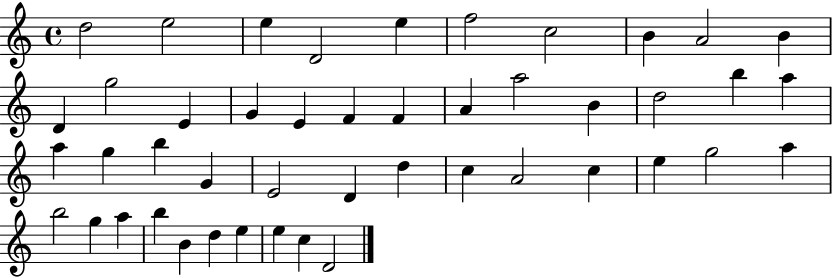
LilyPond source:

{
  \clef treble
  \time 4/4
  \defaultTimeSignature
  \key c \major
  d''2 e''2 | e''4 d'2 e''4 | f''2 c''2 | b'4 a'2 b'4 | \break d'4 g''2 e'4 | g'4 e'4 f'4 f'4 | a'4 a''2 b'4 | d''2 b''4 a''4 | \break a''4 g''4 b''4 g'4 | e'2 d'4 d''4 | c''4 a'2 c''4 | e''4 g''2 a''4 | \break b''2 g''4 a''4 | b''4 b'4 d''4 e''4 | e''4 c''4 d'2 | \bar "|."
}